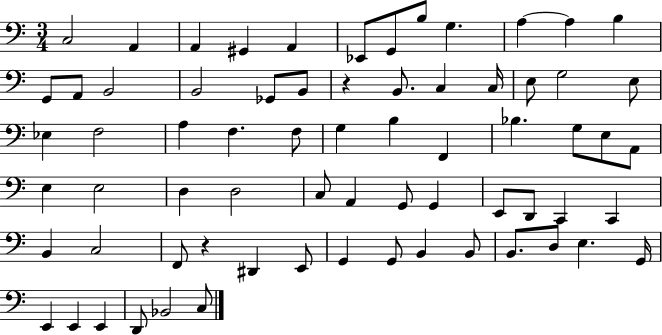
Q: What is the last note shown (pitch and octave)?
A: C3